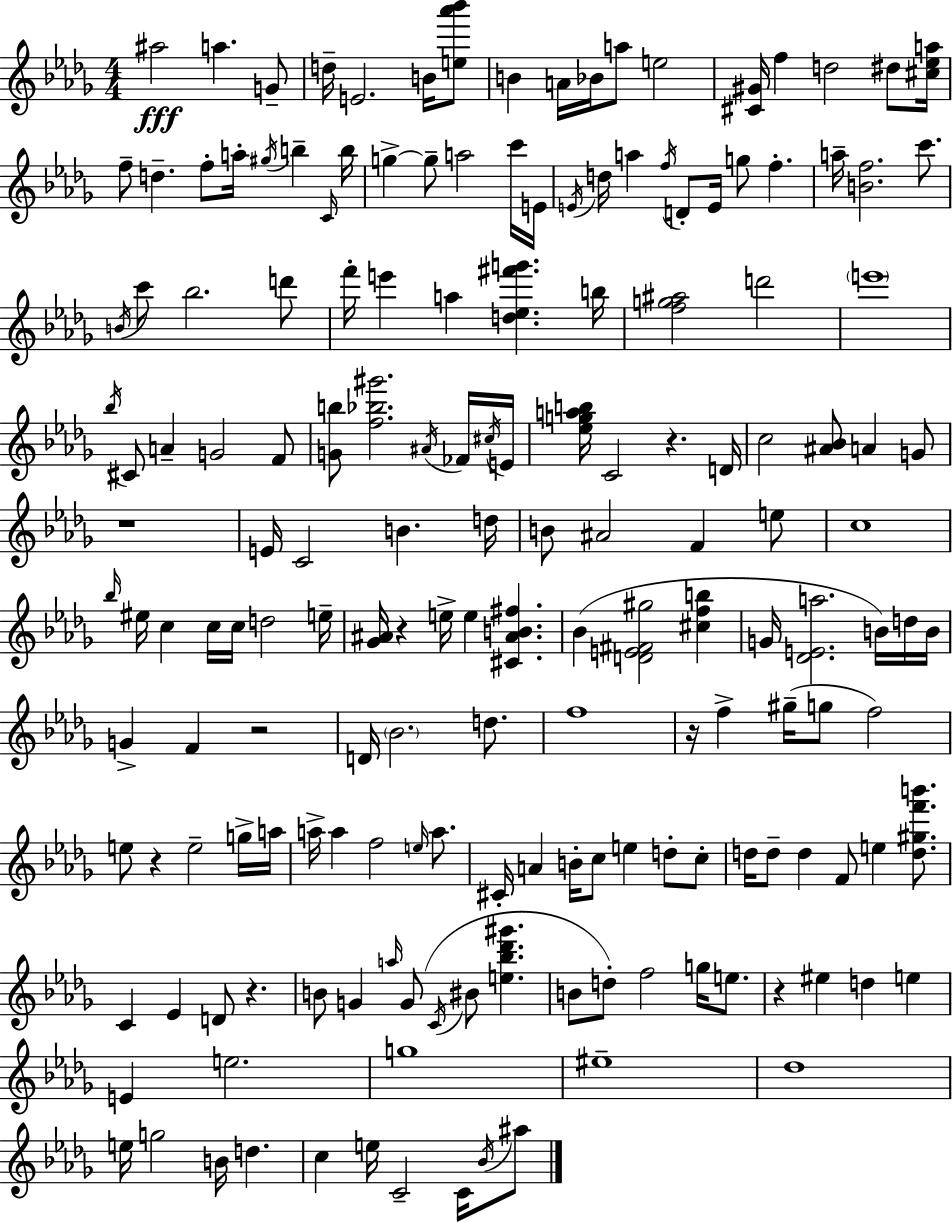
{
  \clef treble
  \numericTimeSignature
  \time 4/4
  \key bes \minor
  ais''2\fff a''4. g'8-- | d''16-- e'2. b'16 <e'' aes''' bes'''>8 | b'4 a'16 bes'16 a''8 e''2 | <cis' gis'>16 f''4 d''2 dis''8 <cis'' ees'' a''>16 | \break f''8-- d''4.-- f''8-. a''16-. \acciaccatura { gis''16 } b''4-- \grace { c'16 } b''16 | g''4->~ g''8-- a''2 c'''16 e'16 | \acciaccatura { e'16 } d''16 a''4 \acciaccatura { f''16 } d'8-. e'16 g''8 f''4.-. | a''16-- <b' f''>2. c'''8. | \break \acciaccatura { b'16 } c'''8 bes''2. d'''8 | f'''16-. e'''4 a''4 <d'' ees'' fis''' g'''>4. b''16 | <f'' g'' ais''>2 d'''2 | \parenthesize e'''1 | \break \acciaccatura { bes''16 } cis'8 a'4-- g'2 f'8 | <g' b''>8 <f'' bes'' gis'''>2. \acciaccatura { ais'16 } fes'16 \acciaccatura { cis''16 } e'16 | <ees'' g'' a'' b''>16 c'2 r4. d'16 | c''2 <ais' bes'>8 a'4 g'8 | \break r1 | e'16 c'2 b'4. d''16 | b'8 ais'2 f'4 e''8 | c''1 | \break \grace { bes''16 } eis''16 c''4 c''16 c''16 d''2 e''16-- | <ges' ais'>16 r4 e''16-> e''4 <cis' ais' b' fis''>4. | bes'4( <d' e' fis' gis''>2 <cis'' f'' b''>4 | g'16 <des' e' a''>2. b'16) d''16 b'16 | \break g'4-> f'4 r2 | d'16 \parenthesize bes'2. d''8. | f''1 | r16 f''4-> gis''16--( g''8 f''2) | \break e''8 r4 e''2-- g''16-> a''16 | a''16-> a''4 f''2 \grace { e''16 } a''8. | cis'16-. a'4 b'16-. c''8 e''4 d''8-. c''8-. | d''16 d''8-- d''4 f'8 e''4 <d'' gis'' f''' b'''>8. | \break c'4 ees'4 d'8 r4. | b'8 g'4 \grace { a''16 } g'8( \acciaccatura { c'16 } bis'8 <e'' bes'' des''' gis'''>4. | b'8 d''8-.) f''2 g''16 e''8. | r4 eis''4 d''4 e''4 | \break e'4 e''2. | g''1 | eis''1-- | des''1 | \break e''16 g''2 b'16 d''4. | c''4 e''16 c'2-- c'16 \acciaccatura { bes'16 } ais''8 | \bar "|."
}